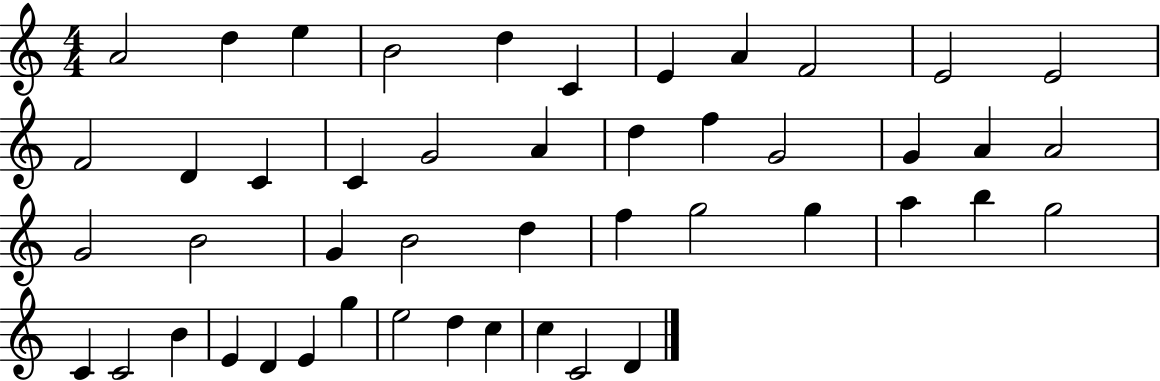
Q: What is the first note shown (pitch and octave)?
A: A4